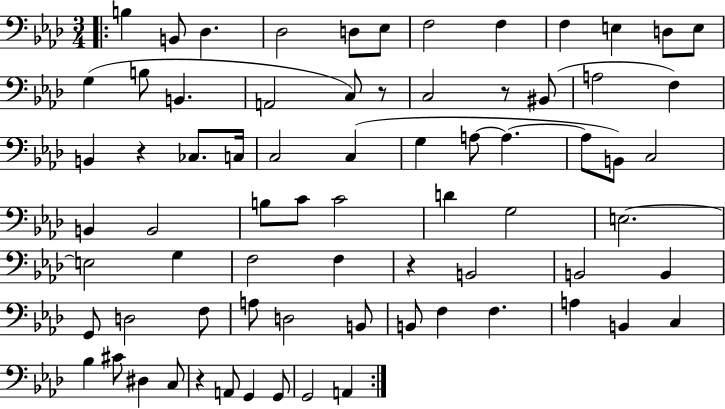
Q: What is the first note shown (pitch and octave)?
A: B3